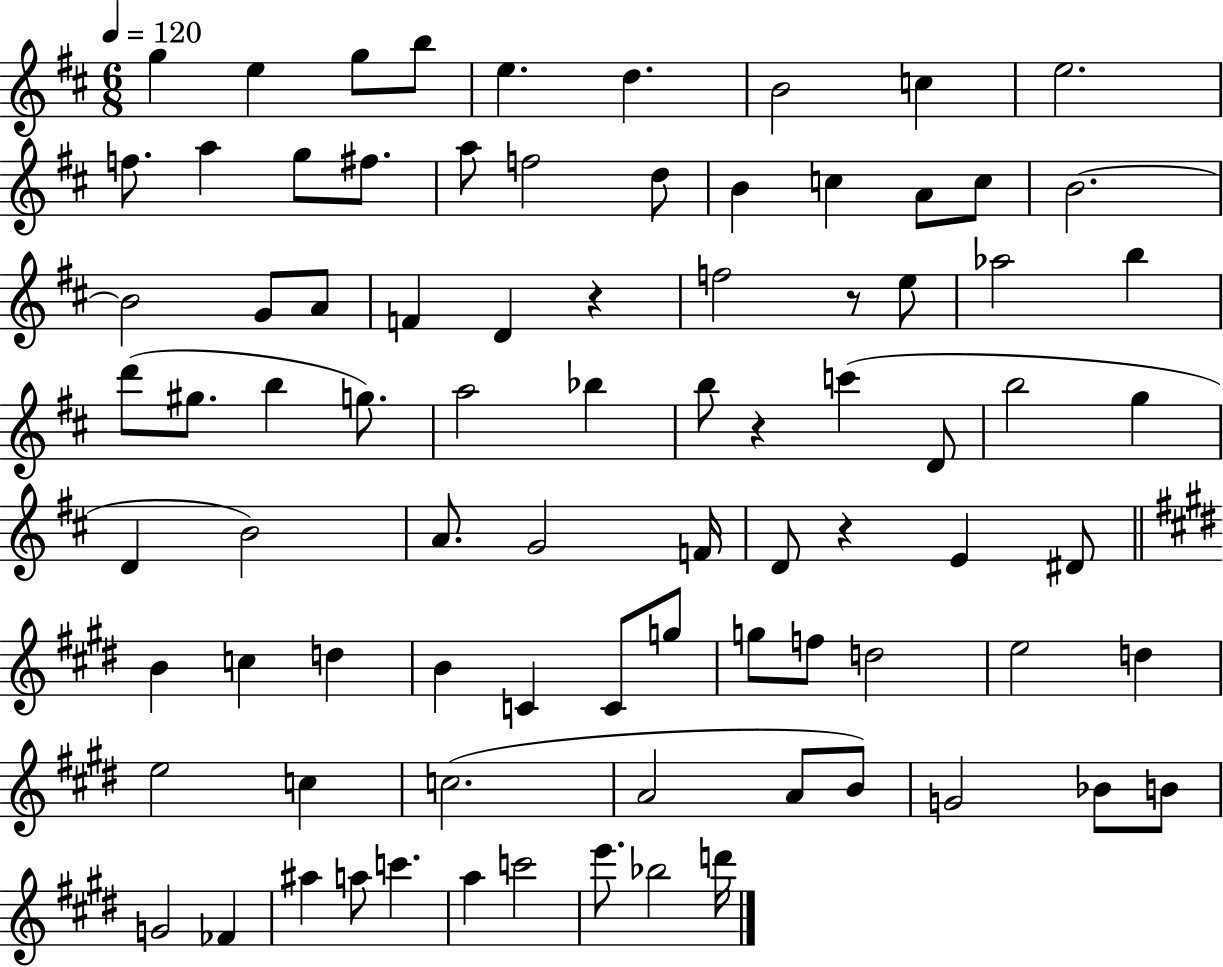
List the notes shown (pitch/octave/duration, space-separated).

G5/q E5/q G5/e B5/e E5/q. D5/q. B4/h C5/q E5/h. F5/e. A5/q G5/e F#5/e. A5/e F5/h D5/e B4/q C5/q A4/e C5/e B4/h. B4/h G4/e A4/e F4/q D4/q R/q F5/h R/e E5/e Ab5/h B5/q D6/e G#5/e. B5/q G5/e. A5/h Bb5/q B5/e R/q C6/q D4/e B5/h G5/q D4/q B4/h A4/e. G4/h F4/s D4/e R/q E4/q D#4/e B4/q C5/q D5/q B4/q C4/q C4/e G5/e G5/e F5/e D5/h E5/h D5/q E5/h C5/q C5/h. A4/h A4/e B4/e G4/h Bb4/e B4/e G4/h Fb4/q A#5/q A5/e C6/q. A5/q C6/h E6/e. Bb5/h D6/s